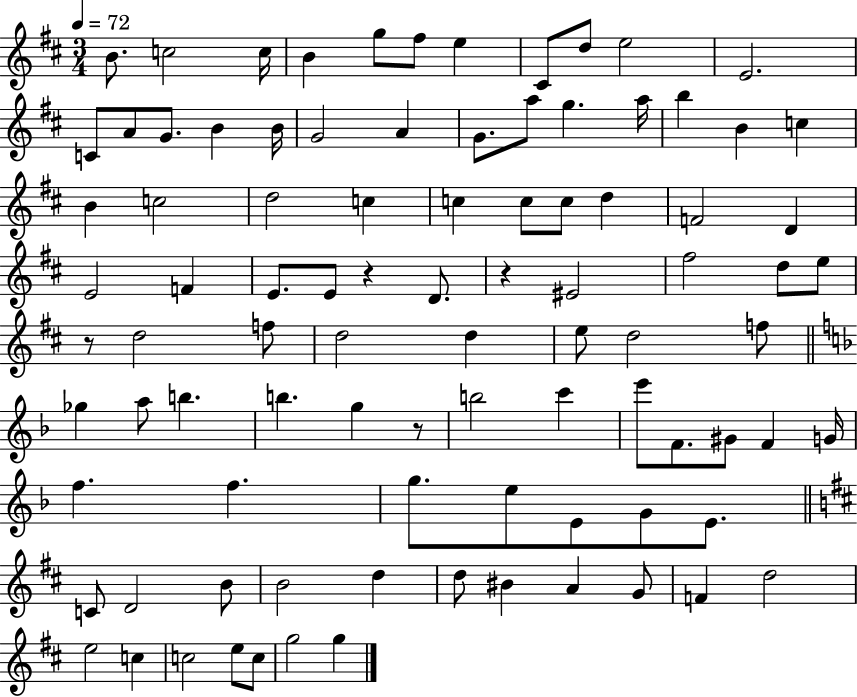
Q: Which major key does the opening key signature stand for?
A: D major